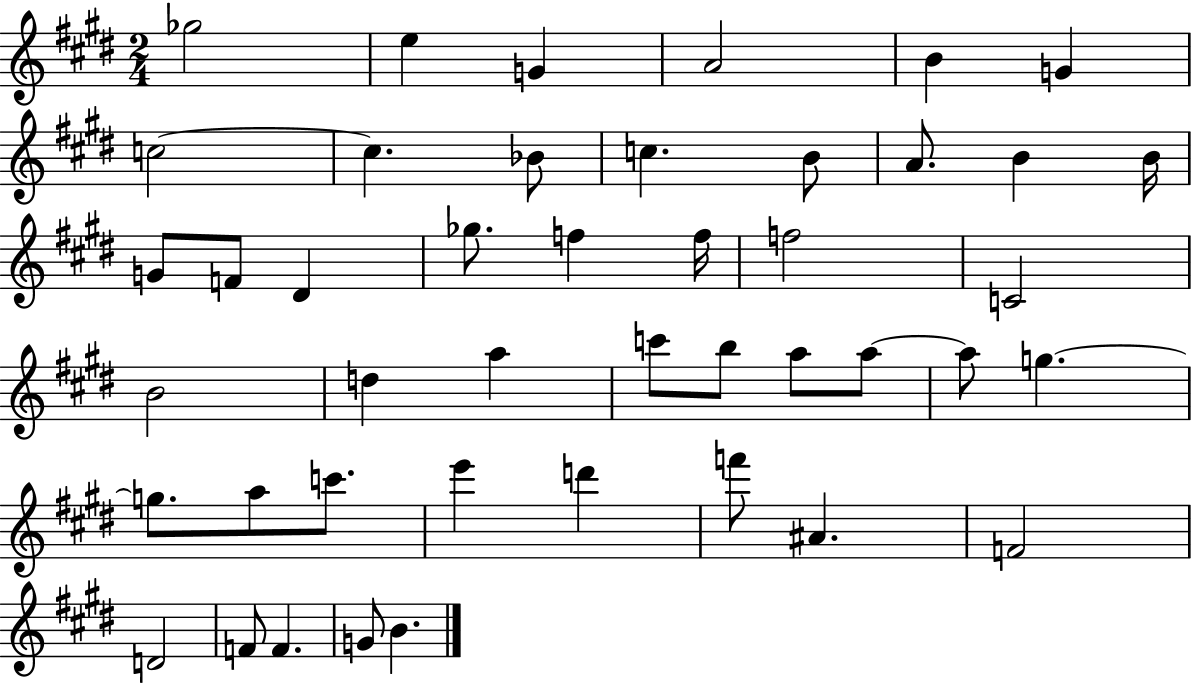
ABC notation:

X:1
T:
M:2/4
L:1/8
K:E
_g4 | e2 =G2 | A4 | B2 =G2 |
=c4- | =c3 _B | =c3 B | A3/2 B2 B/2 |
=G =F D2 | _g3/2 =f2 =f/2 | =f4 | =C4 |
B4 | =d2 a2 | =c' b a a- | a =g3- |
=g3/2 a =c'3/2 | e'2 =d'2 | =f' ^A3 | =F4 |
=D4 | =F =F3 | =G B3 |]